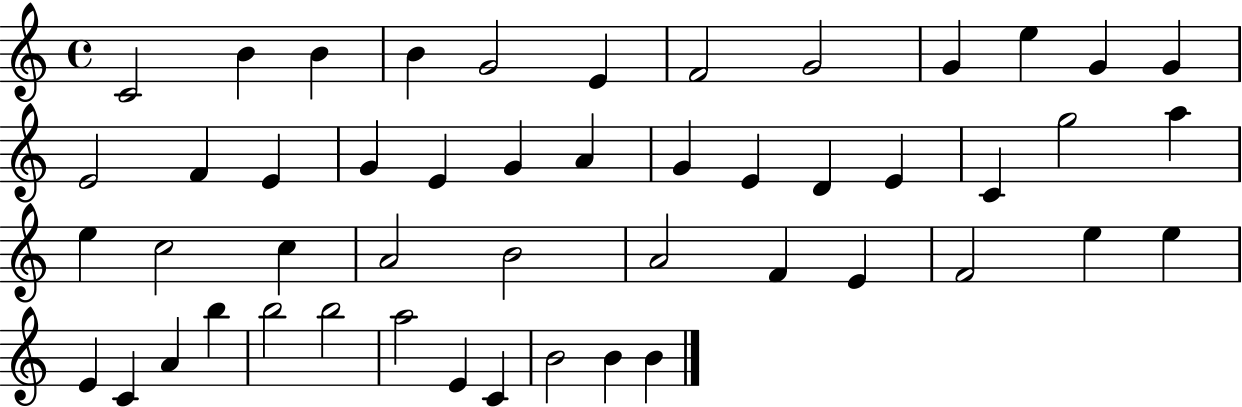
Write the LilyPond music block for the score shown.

{
  \clef treble
  \time 4/4
  \defaultTimeSignature
  \key c \major
  c'2 b'4 b'4 | b'4 g'2 e'4 | f'2 g'2 | g'4 e''4 g'4 g'4 | \break e'2 f'4 e'4 | g'4 e'4 g'4 a'4 | g'4 e'4 d'4 e'4 | c'4 g''2 a''4 | \break e''4 c''2 c''4 | a'2 b'2 | a'2 f'4 e'4 | f'2 e''4 e''4 | \break e'4 c'4 a'4 b''4 | b''2 b''2 | a''2 e'4 c'4 | b'2 b'4 b'4 | \break \bar "|."
}